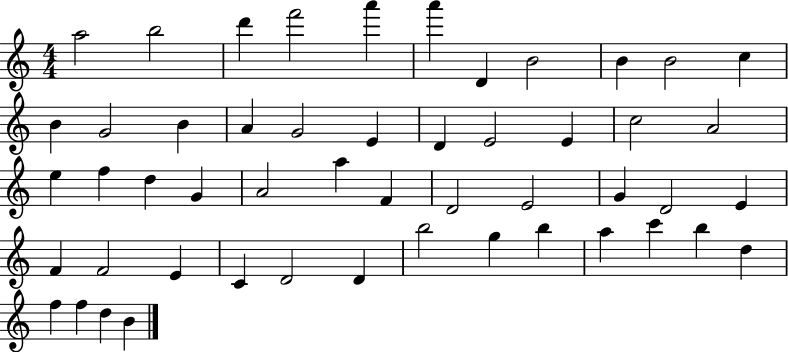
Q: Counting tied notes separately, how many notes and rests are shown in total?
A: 51